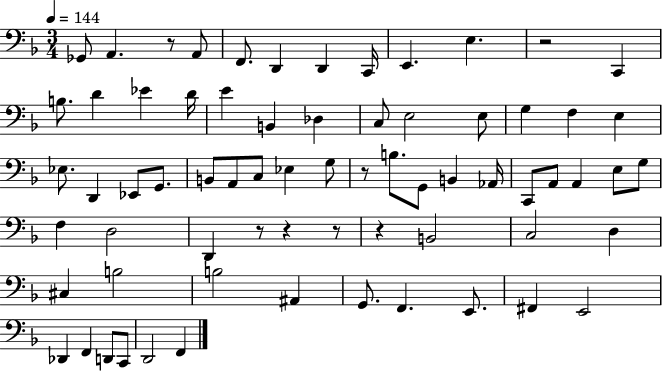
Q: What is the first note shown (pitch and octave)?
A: Gb2